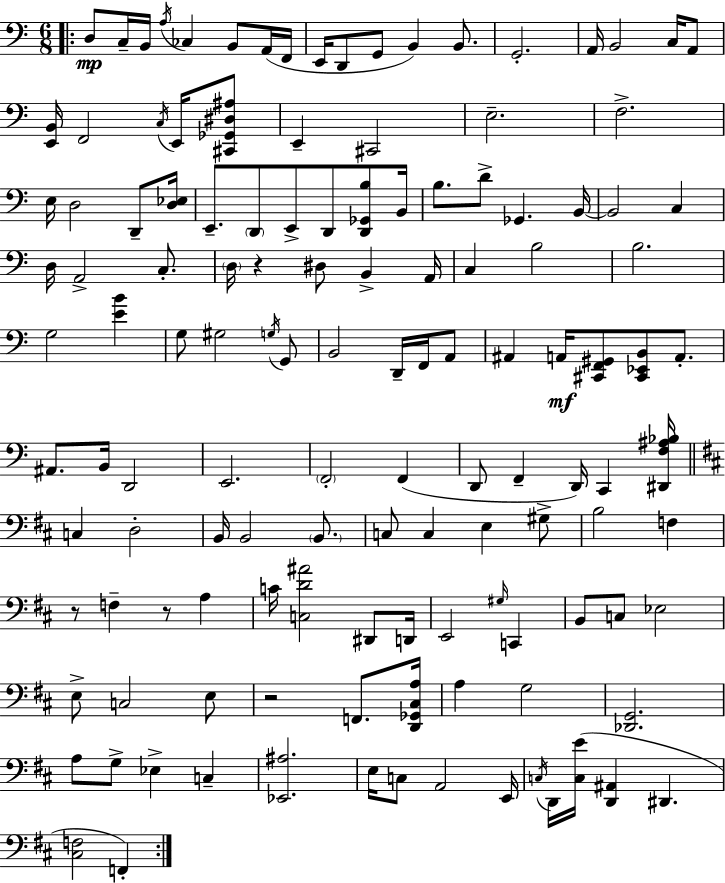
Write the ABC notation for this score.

X:1
T:
M:6/8
L:1/8
K:C clef=bass
|: !mp!D, !tenuto!C,/2 B,,/2 {/A,/2} _C,2 B,, (A,,/2 F,,/2 | E,,/2 D,, G,, B,,2) B,,3/2 | .G,,6 | A,,/2 B,,4 C,/2 A,, |
[E,,B,,]/2 F,,4 {/C,/2} E,,/2 [^C,,_G,,^D,^A,] | !tenuto!E,,2 ^C,,4 | !tenuto!E,6 | !accent!F,6 |
E,/2 D,4 !tenuto!D,, [D,_E,]/2 | !tenuto!E,,3/2 D,, !accent!E,, D,, [D,,_G,,B,] B,,/2 | B,3/2 !accent!D _G,,3 B,,/2- | B,,4 C,2 |
D,/2 !accent!A,,4 .C,3/2 | D,/2 z2 ^D, !accent!B,,2 A,,/2 | C,2 B,4 | B,6 |
G,4 [EB]2 | G, ^G,4 {/=G,/2} =G,, | B,,4 !tenuto!D,,/2 F,,/2 A,, | ^A,,2 !mf!=A,,/2 [^C,,F,,^G,,] [^C,,_E,,B,,] .=A,,3/2 |
^A,,3/2 B,,/2 D,,4 | E,,6 | .F,,4 (F,,2 | D,, !tenuto!F,,2 D,,/2) C,,2 [^D,,F,^A,_B,]/2 ||
K:D clef=bass
=C,2 .D,4 | B,,/2 B,,4 B,,3/2 | =C, =C,2 E,2 !accent!^G, | B,4 =F,2 |
z !tenuto!=F,2 z A,2 | =C/2 [=C,D^A]4 ^D,, =D,,/2 | E,,4 {^G,/2} =C,,2 | B,, =C, _E,4 |
!accent!E, =C,4 E, | z4 =F,,3/2 [D,,_G,,C,A,]/2 | A,2 G,4 | [_D,,G,,]6 |
A, !accent!G, !accent!_E,2 !tenuto!=C,2 | [_E,,^A,]6 | E,/2 =C, A,,4 E,,/2 | {/=C,/2} D,,/2 ([=C,E]/2 [D,,^A,,]2 ^D,,3 |
[C,=F,]4 .=F,,2) :|